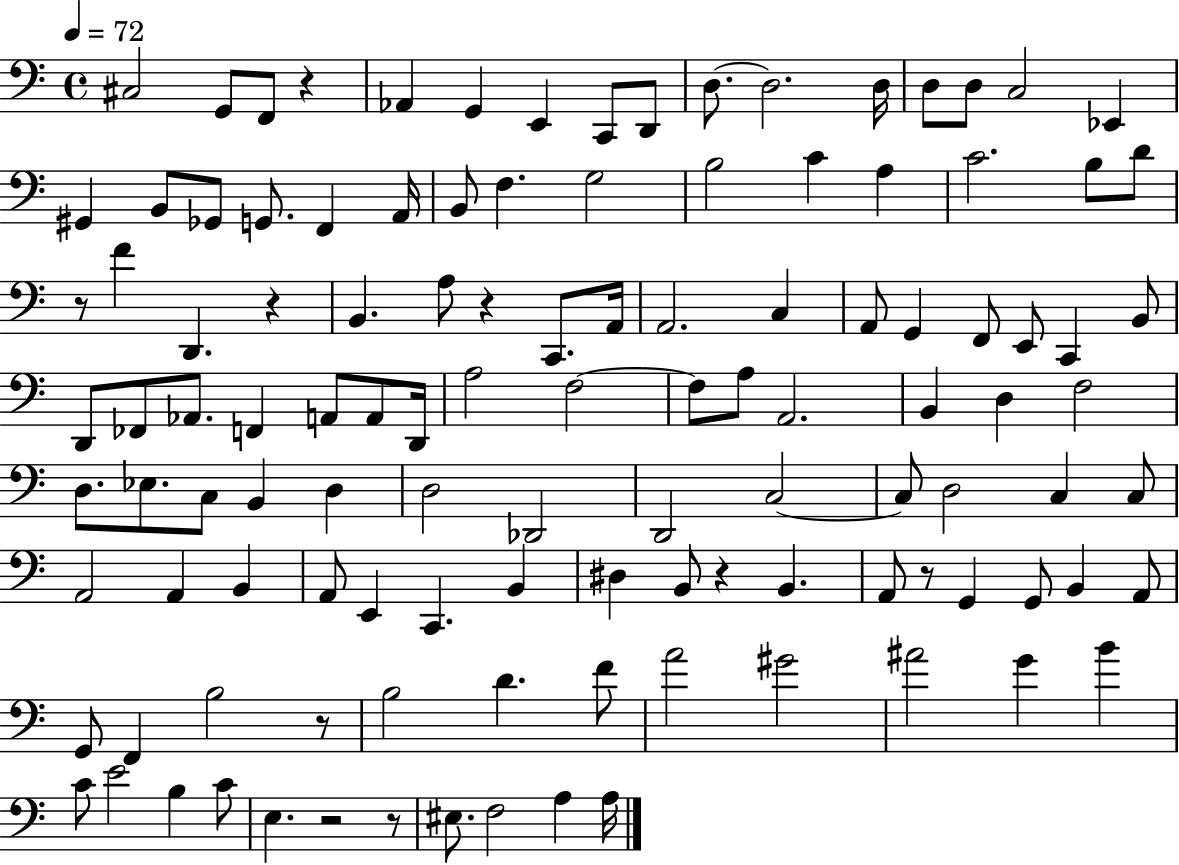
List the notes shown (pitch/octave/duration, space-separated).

C#3/h G2/e F2/e R/q Ab2/q G2/q E2/q C2/e D2/e D3/e. D3/h. D3/s D3/e D3/e C3/h Eb2/q G#2/q B2/e Gb2/e G2/e. F2/q A2/s B2/e F3/q. G3/h B3/h C4/q A3/q C4/h. B3/e D4/e R/e F4/q D2/q. R/q B2/q. A3/e R/q C2/e. A2/s A2/h. C3/q A2/e G2/q F2/e E2/e C2/q B2/e D2/e Fb2/e Ab2/e. F2/q A2/e A2/e D2/s A3/h F3/h F3/e A3/e A2/h. B2/q D3/q F3/h D3/e. Eb3/e. C3/e B2/q D3/q D3/h Db2/h D2/h C3/h C3/e D3/h C3/q C3/e A2/h A2/q B2/q A2/e E2/q C2/q. B2/q D#3/q B2/e R/q B2/q. A2/e R/e G2/q G2/e B2/q A2/e G2/e F2/q B3/h R/e B3/h D4/q. F4/e A4/h G#4/h A#4/h G4/q B4/q C4/e E4/h B3/q C4/e E3/q. R/h R/e E#3/e. F3/h A3/q A3/s